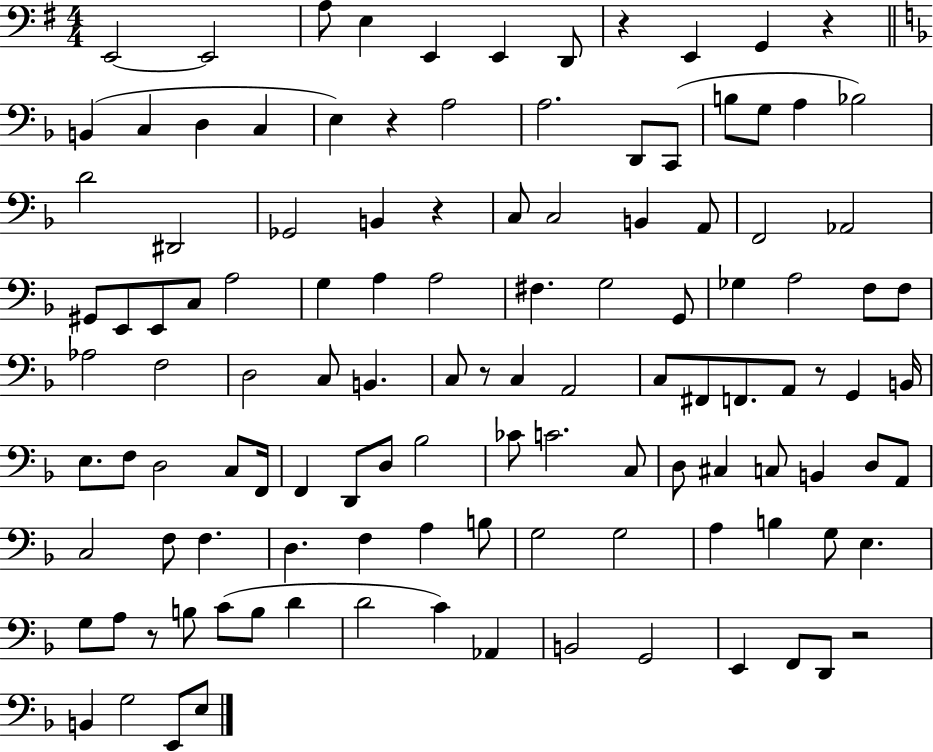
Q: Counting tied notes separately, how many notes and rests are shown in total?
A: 118